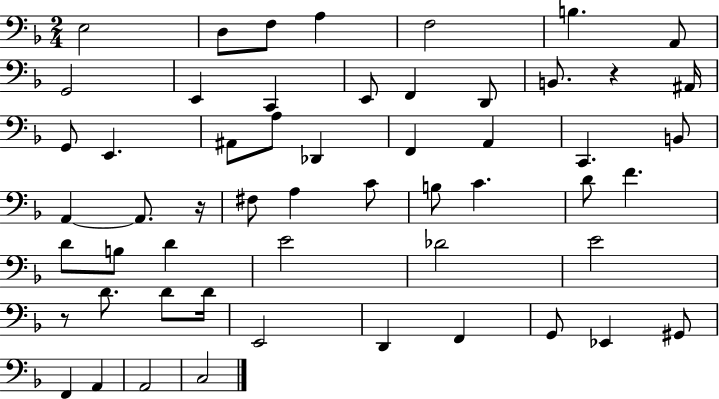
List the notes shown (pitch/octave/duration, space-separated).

E3/h D3/e F3/e A3/q F3/h B3/q. A2/e G2/h E2/q C2/q E2/e F2/q D2/e B2/e. R/q A#2/s G2/e E2/q. A#2/e A3/e Db2/q F2/q A2/q C2/q. B2/e A2/q A2/e. R/s F#3/e A3/q C4/e B3/e C4/q. D4/e F4/q. D4/e B3/e D4/q E4/h Db4/h E4/h R/e D4/e. D4/e D4/s E2/h D2/q F2/q G2/e Eb2/q G#2/e F2/q A2/q A2/h C3/h